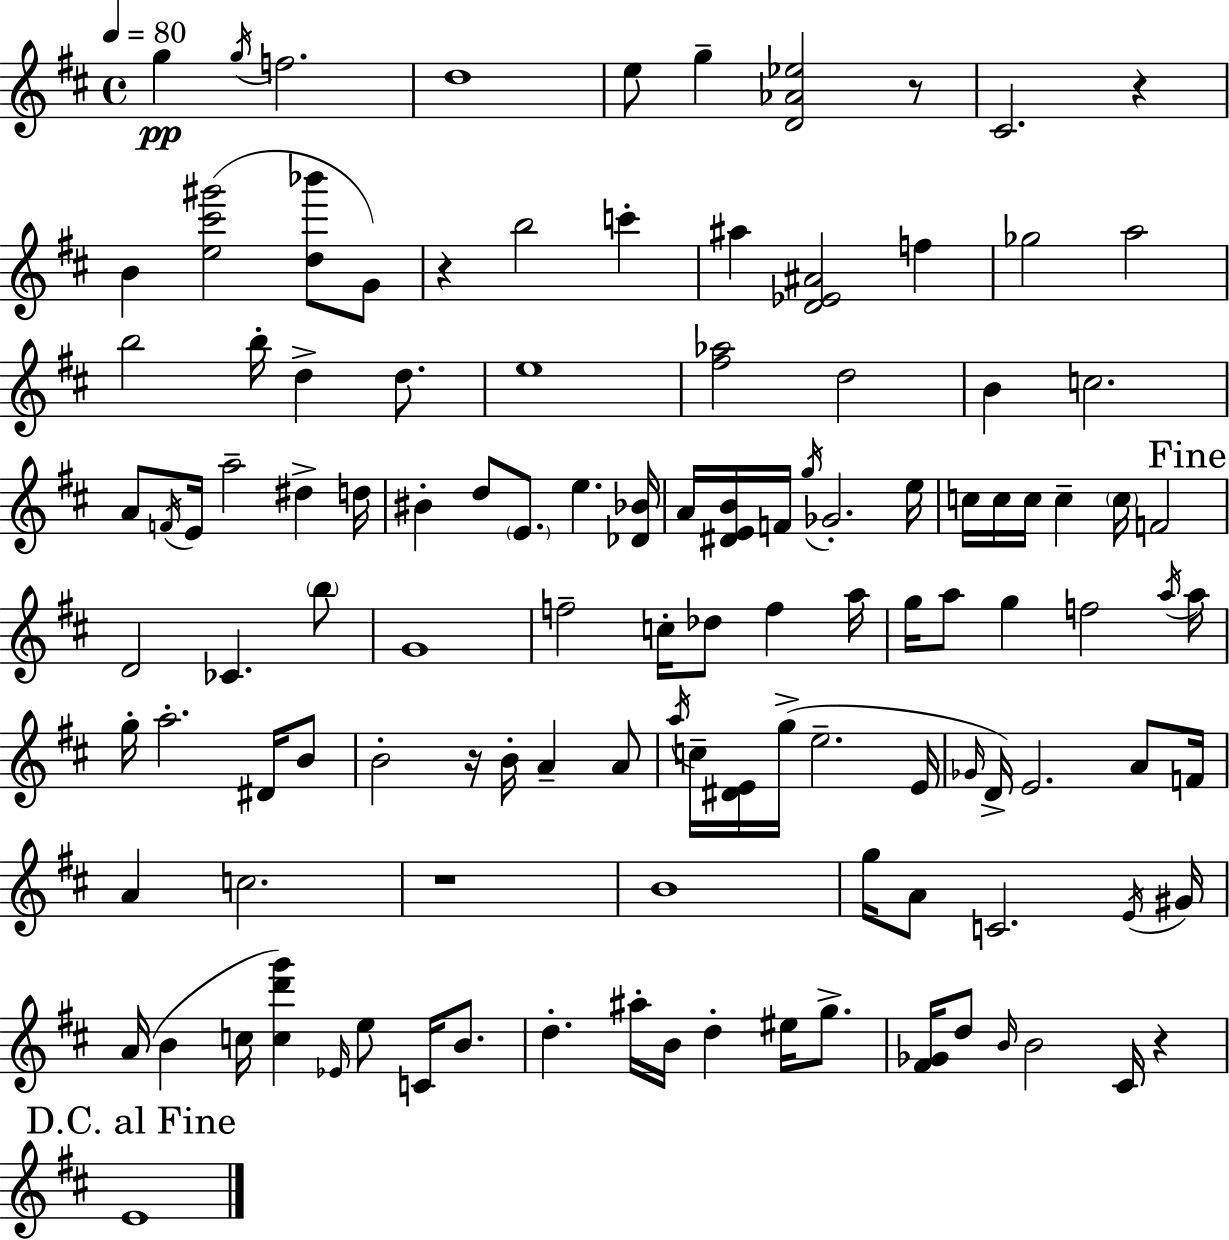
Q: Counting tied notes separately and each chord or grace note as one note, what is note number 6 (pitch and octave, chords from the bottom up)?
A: G5